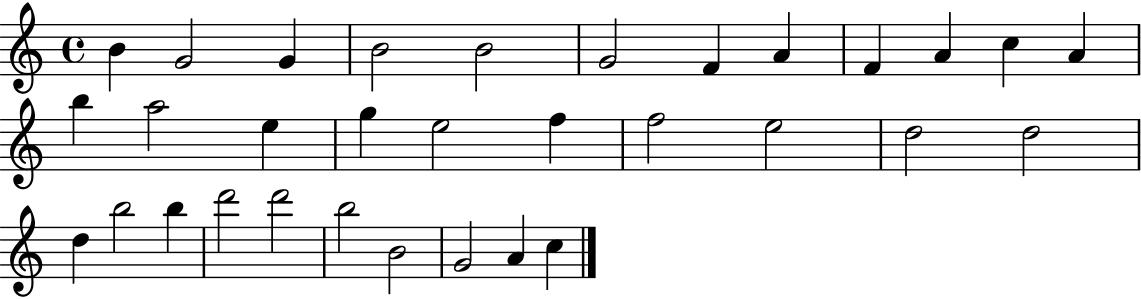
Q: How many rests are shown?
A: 0